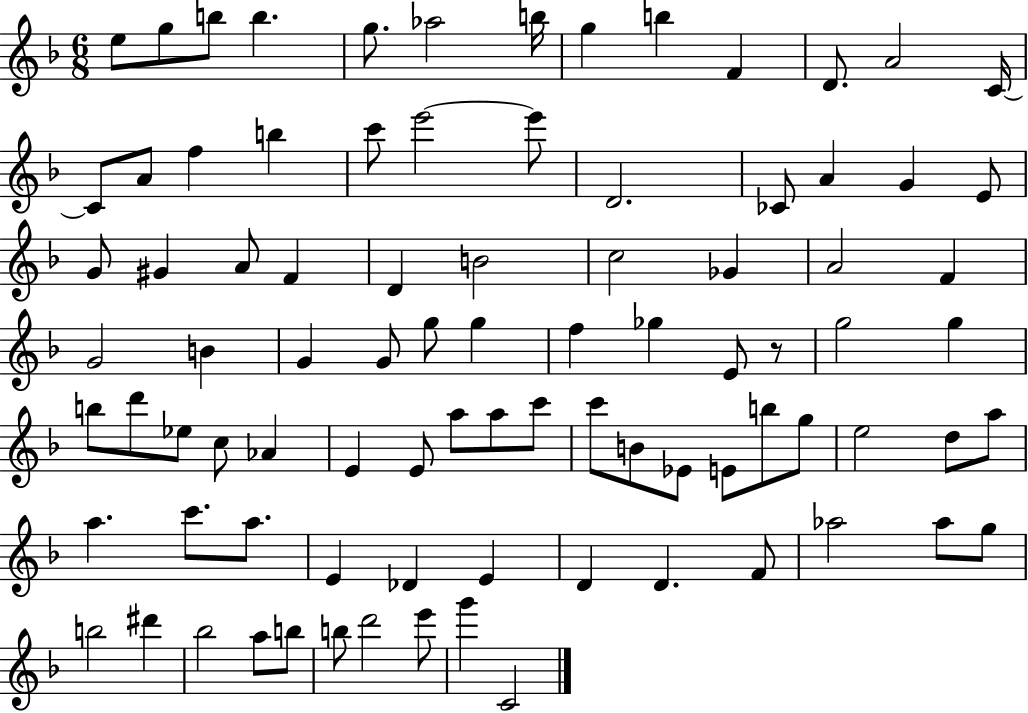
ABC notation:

X:1
T:
M:6/8
L:1/8
K:F
e g =b =b3 | g3/2 _a4 =b/2 | g2 =b2 F2 | D3/2 A4 C/2- |
C A f2 =b2 | c' e'4- e' | D6 | _C A2 G2 E |
G ^G2 A F2 | D2 =B4 | c4 _G2 | A4 F2 |
G4 =B2 | G2 G g g2 | f2 _g2 E z | g4 g2 |
=b d' _e c _A2 | E2 E a a c' | c' =B _E =E =b g | e4 d a |
a3 c'3/2 a3/2 | E2 _D2 E2 | D2 D3 F | _a4 _a g |
=b4 ^d'2 | b4 a =b | =b d'4 e' | g'2 C4 |]